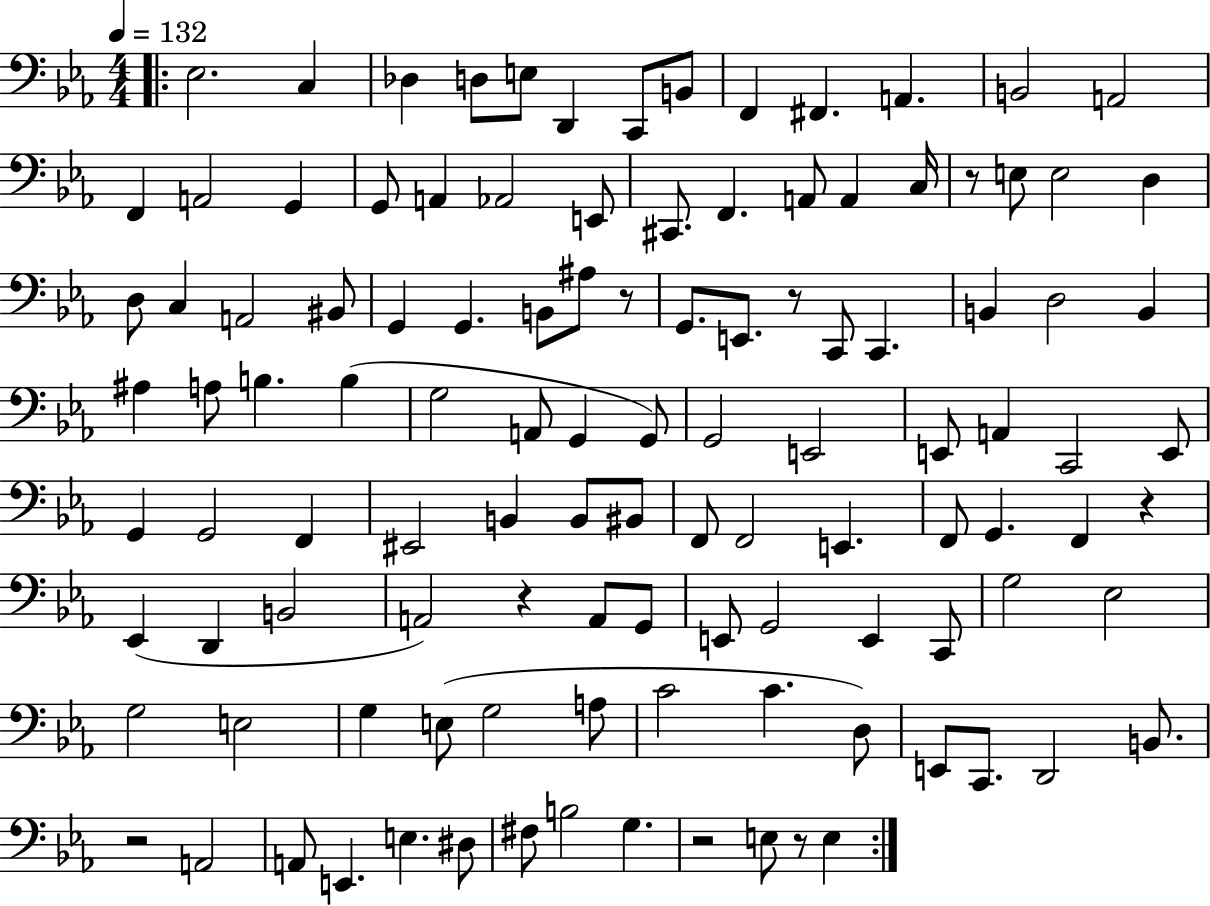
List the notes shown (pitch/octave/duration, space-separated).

Eb3/h. C3/q Db3/q D3/e E3/e D2/q C2/e B2/e F2/q F#2/q. A2/q. B2/h A2/h F2/q A2/h G2/q G2/e A2/q Ab2/h E2/e C#2/e. F2/q. A2/e A2/q C3/s R/e E3/e E3/h D3/q D3/e C3/q A2/h B#2/e G2/q G2/q. B2/e A#3/e R/e G2/e. E2/e. R/e C2/e C2/q. B2/q D3/h B2/q A#3/q A3/e B3/q. B3/q G3/h A2/e G2/q G2/e G2/h E2/h E2/e A2/q C2/h E2/e G2/q G2/h F2/q E#2/h B2/q B2/e B#2/e F2/e F2/h E2/q. F2/e G2/q. F2/q R/q Eb2/q D2/q B2/h A2/h R/q A2/e G2/e E2/e G2/h E2/q C2/e G3/h Eb3/h G3/h E3/h G3/q E3/e G3/h A3/e C4/h C4/q. D3/e E2/e C2/e. D2/h B2/e. R/h A2/h A2/e E2/q. E3/q. D#3/e F#3/e B3/h G3/q. R/h E3/e R/e E3/q